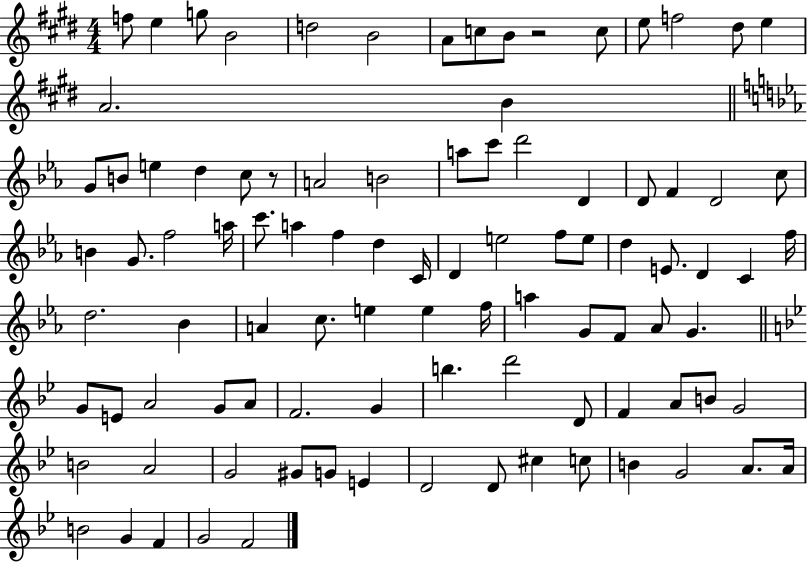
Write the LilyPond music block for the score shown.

{
  \clef treble
  \numericTimeSignature
  \time 4/4
  \key e \major
  f''8 e''4 g''8 b'2 | d''2 b'2 | a'8 c''8 b'8 r2 c''8 | e''8 f''2 dis''8 e''4 | \break a'2. b'4 | \bar "||" \break \key c \minor g'8 b'8 e''4 d''4 c''8 r8 | a'2 b'2 | a''8 c'''8 d'''2 d'4 | d'8 f'4 d'2 c''8 | \break b'4 g'8. f''2 a''16 | c'''8. a''4 f''4 d''4 c'16 | d'4 e''2 f''8 e''8 | d''4 e'8. d'4 c'4 f''16 | \break d''2. bes'4 | a'4 c''8. e''4 e''4 f''16 | a''4 g'8 f'8 aes'8 g'4. | \bar "||" \break \key g \minor g'8 e'8 a'2 g'8 a'8 | f'2. g'4 | b''4. d'''2 d'8 | f'4 a'8 b'8 g'2 | \break b'2 a'2 | g'2 gis'8 g'8 e'4 | d'2 d'8 cis''4 c''8 | b'4 g'2 a'8. a'16 | \break b'2 g'4 f'4 | g'2 f'2 | \bar "|."
}